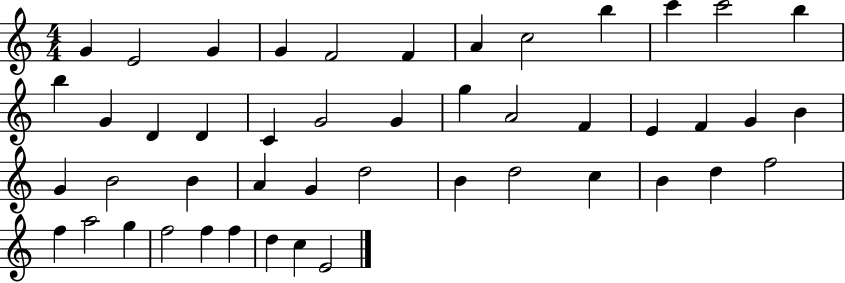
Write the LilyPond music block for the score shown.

{
  \clef treble
  \numericTimeSignature
  \time 4/4
  \key c \major
  g'4 e'2 g'4 | g'4 f'2 f'4 | a'4 c''2 b''4 | c'''4 c'''2 b''4 | \break b''4 g'4 d'4 d'4 | c'4 g'2 g'4 | g''4 a'2 f'4 | e'4 f'4 g'4 b'4 | \break g'4 b'2 b'4 | a'4 g'4 d''2 | b'4 d''2 c''4 | b'4 d''4 f''2 | \break f''4 a''2 g''4 | f''2 f''4 f''4 | d''4 c''4 e'2 | \bar "|."
}